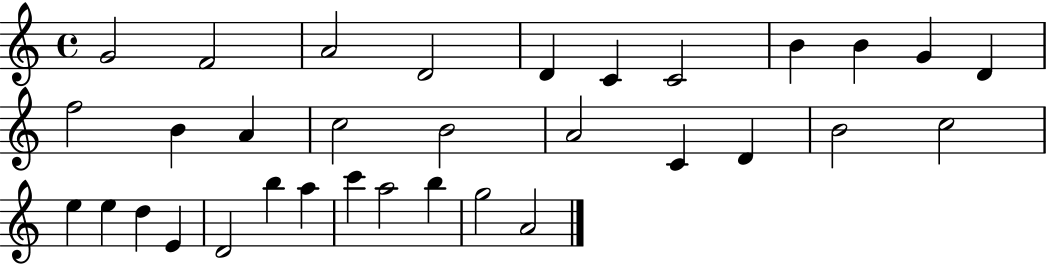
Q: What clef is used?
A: treble